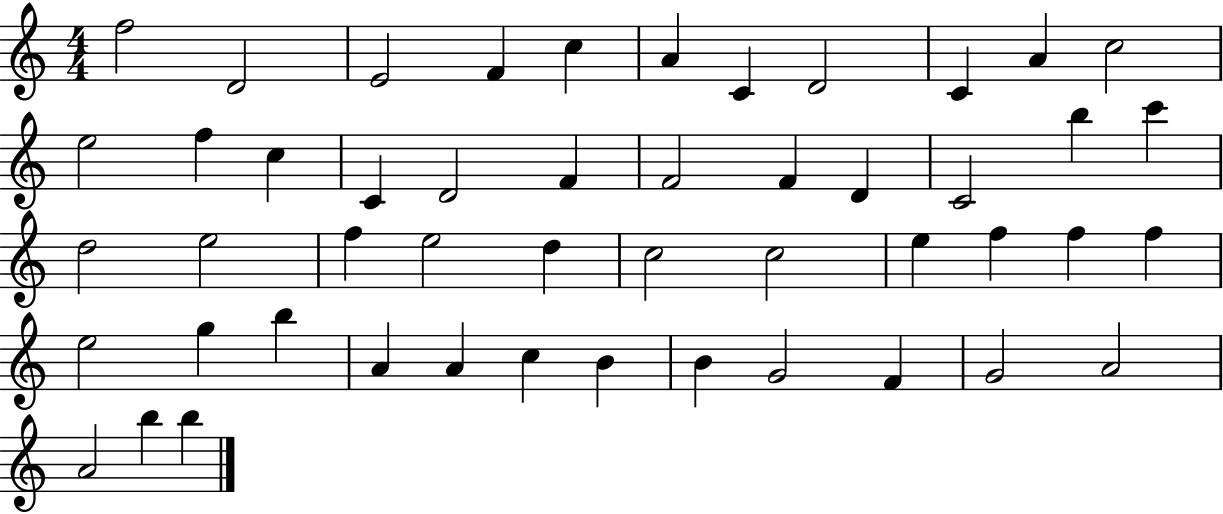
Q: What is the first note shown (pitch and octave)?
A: F5